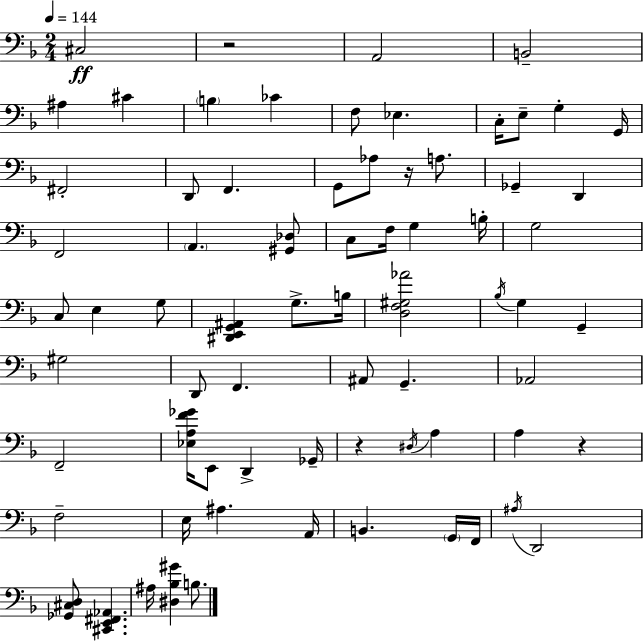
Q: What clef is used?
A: bass